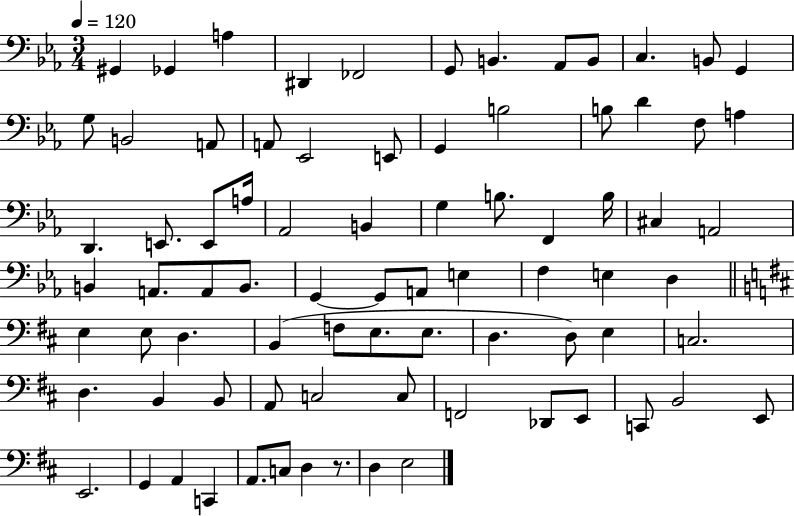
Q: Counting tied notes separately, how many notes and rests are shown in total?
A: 80